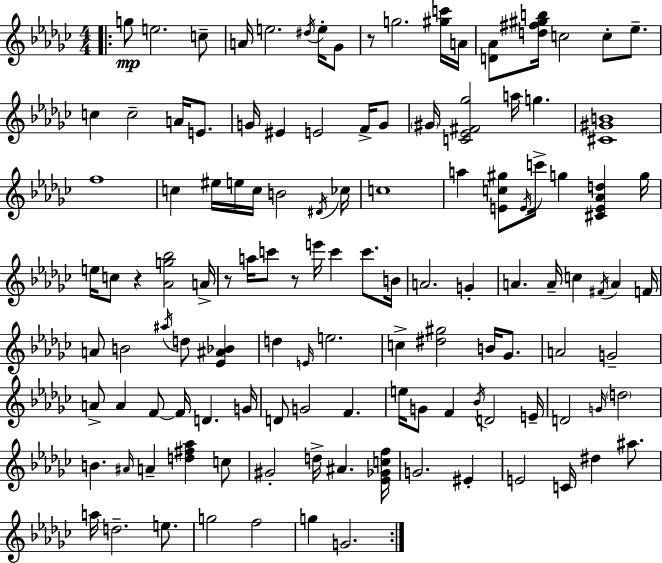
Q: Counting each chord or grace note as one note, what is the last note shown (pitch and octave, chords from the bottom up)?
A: G4